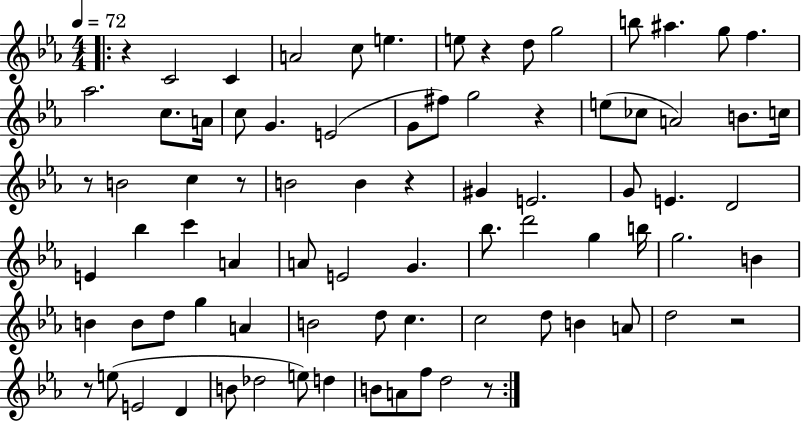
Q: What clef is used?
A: treble